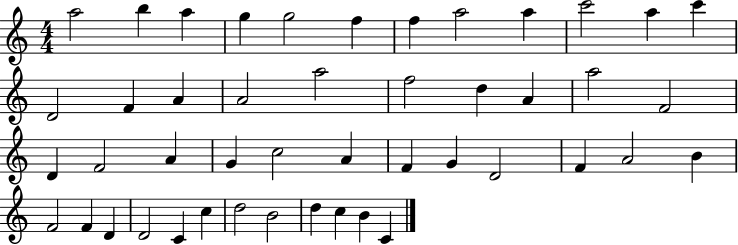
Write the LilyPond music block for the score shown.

{
  \clef treble
  \numericTimeSignature
  \time 4/4
  \key c \major
  a''2 b''4 a''4 | g''4 g''2 f''4 | f''4 a''2 a''4 | c'''2 a''4 c'''4 | \break d'2 f'4 a'4 | a'2 a''2 | f''2 d''4 a'4 | a''2 f'2 | \break d'4 f'2 a'4 | g'4 c''2 a'4 | f'4 g'4 d'2 | f'4 a'2 b'4 | \break f'2 f'4 d'4 | d'2 c'4 c''4 | d''2 b'2 | d''4 c''4 b'4 c'4 | \break \bar "|."
}